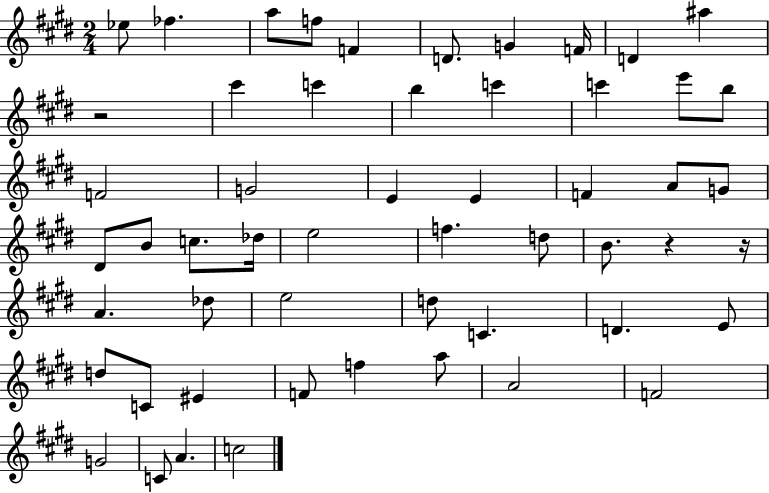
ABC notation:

X:1
T:
M:2/4
L:1/8
K:E
_e _f3 | a =f =F2 | =D3/2 =G2 =F/2 | =D2 ^a2 |
z4 | c'2 =c'2 | b2 =c'2 | =c'2 e' b |
=F4 | =G4 | E2 E2 | =F2 A =G |
D B =c3/2 _d/2 | e4 | =f3 =d | B3/2 z2 z/2 |
A3 _d | e4 | =d =C3 | =D3 E |
=d =C ^E2 | =F =f2 a | A4 | =F4 |
=G4 | =C A3 | =c4 |]